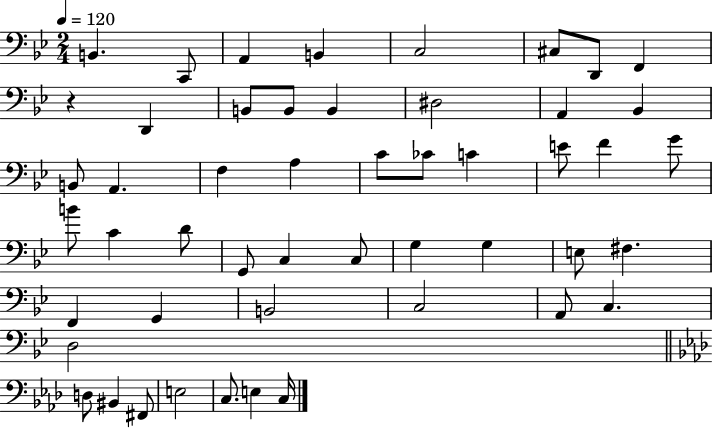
B2/q. C2/e A2/q B2/q C3/h C#3/e D2/e F2/q R/q D2/q B2/e B2/e B2/q D#3/h A2/q Bb2/q B2/e A2/q. F3/q A3/q C4/e Cb4/e C4/q E4/e F4/q G4/e B4/e C4/q D4/e G2/e C3/q C3/e G3/q G3/q E3/e F#3/q. F2/q G2/q B2/h C3/h A2/e C3/q. D3/h D3/e B#2/q F#2/e E3/h C3/e. E3/q C3/s